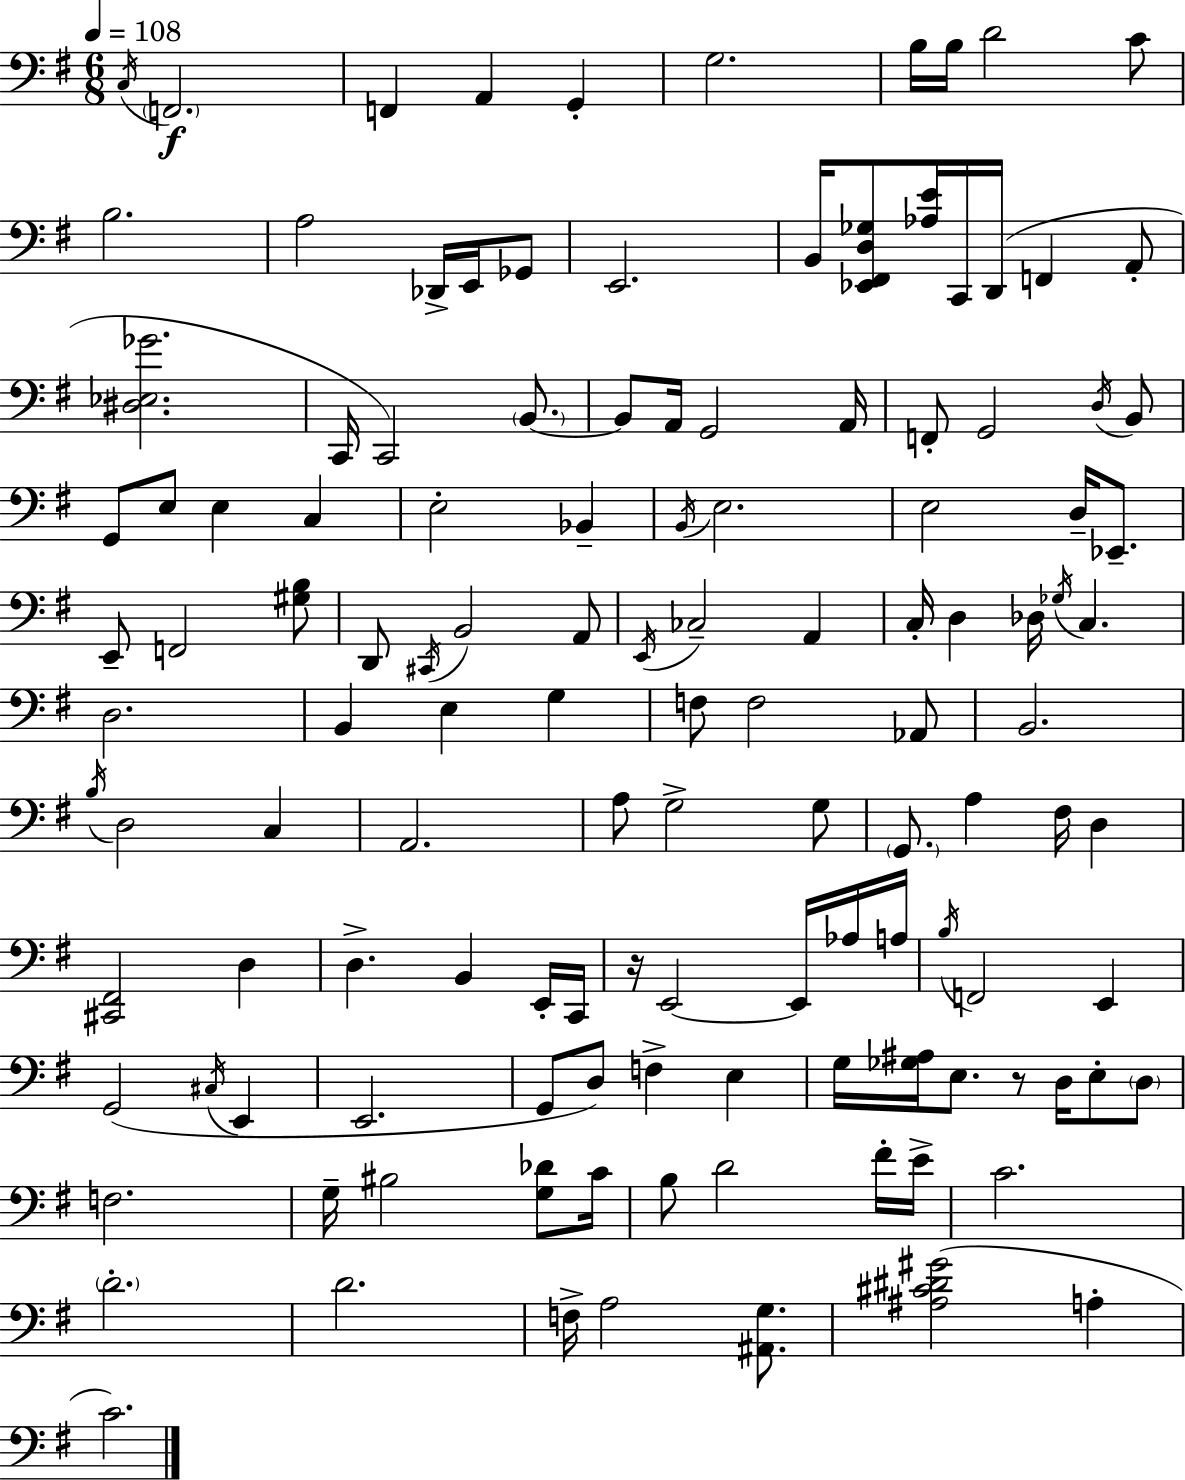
X:1
T:
M:6/8
L:1/8
Q:1/4=108
K:G clef=bass
{/C,/2} !f!=F,,6 | =F,,2 A,,2 .G,,2 | G,6 | B,/2 B,/2 D4 C |
B,6 | A,4 !accent!_D,,/2 E,,/2 _G,, | E,,6 | B,,/2 [_E,,F,,D,_G,] [_A,=E]/2 C,,/2 (D,,/2 =F,,2 .=A,, |
[^D,_E,_G]6 | C,,/2 C,,4) B,,3/2- | B,, A,,/2 G,,4 A,,/2 | .=F,, G,,4 {/D,/2} B,, |
G,, E, E,2 C,2 | .E,4 !tenuto!_B,,2 | {/B,,/2} E,6 | E,4 !tenuto!D,/2 !tenuto!_E,,3/2 |
!tenuto!E,, =F,,4 [^G,B,] | D,, {/^C,,/2} B,,4 A,, | {/E,,/2} !tenuto!_C,4 A,,2 | .C,/2 D,2 _D,/2 {/_G,/2} C,3 |
D,6 | B,,2 E,2 G,2 | =F, =F,4 _A,, | B,,6 |
{/B,/2} D,4 C,2 | A,,6 | A, !accent!G,4 G, | G,,3/2 A,2 F,/2 D,2 |
[^C,,F,,]4 D,2 | !accent!D,3 B,,2 .E,,/2 C,,/2 | z/2 E,,4- E,,/2 _A,/2 =A,/2 | {/B,/2} =F,,4 E,,2 |
(G,,4 {/^C,/2} E,,2 | E,,6 | G,, D,) !accent!=F,2 E,2 | G,/2 [_G,^A,]/2 E,3/2 z D,/2 .E, D, |
=F,6 | !tenuto!G,/2 ^B,4 [G,_D] C/2 | B, D4 .F/2 !accent!E/2 | C6 |
.D6 | D6 | !accent!=F,/2 A,4 [^A,,G,]3/2 | ([^A,^C^D^G]4 .=A,2 |
C6) |]